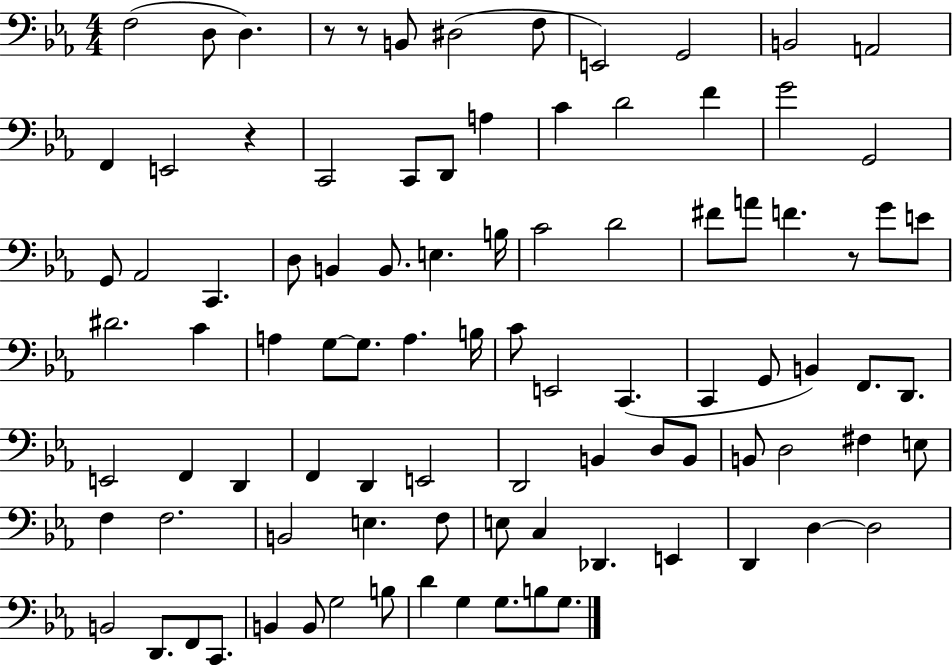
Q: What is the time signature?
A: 4/4